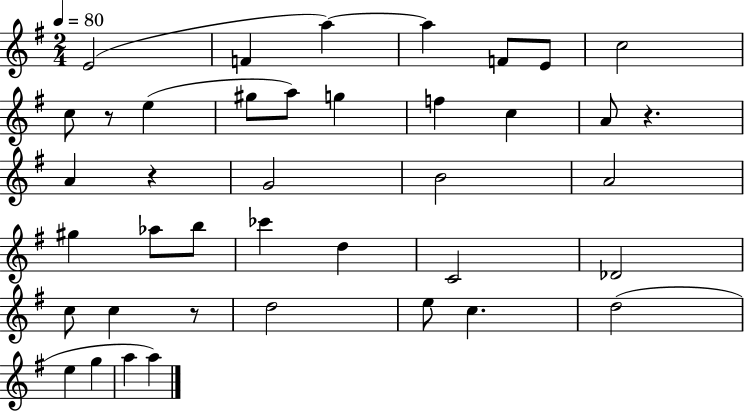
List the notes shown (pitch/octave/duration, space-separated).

E4/h F4/q A5/q A5/q F4/e E4/e C5/h C5/e R/e E5/q G#5/e A5/e G5/q F5/q C5/q A4/e R/q. A4/q R/q G4/h B4/h A4/h G#5/q Ab5/e B5/e Cb6/q D5/q C4/h Db4/h C5/e C5/q R/e D5/h E5/e C5/q. D5/h E5/q G5/q A5/q A5/q